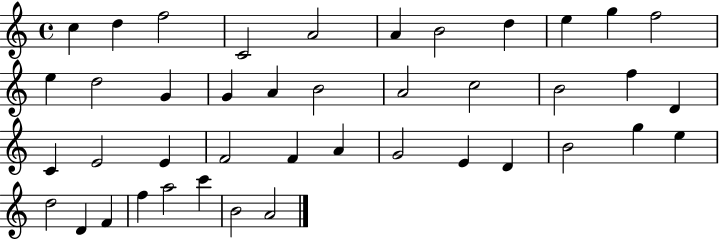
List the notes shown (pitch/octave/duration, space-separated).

C5/q D5/q F5/h C4/h A4/h A4/q B4/h D5/q E5/q G5/q F5/h E5/q D5/h G4/q G4/q A4/q B4/h A4/h C5/h B4/h F5/q D4/q C4/q E4/h E4/q F4/h F4/q A4/q G4/h E4/q D4/q B4/h G5/q E5/q D5/h D4/q F4/q F5/q A5/h C6/q B4/h A4/h